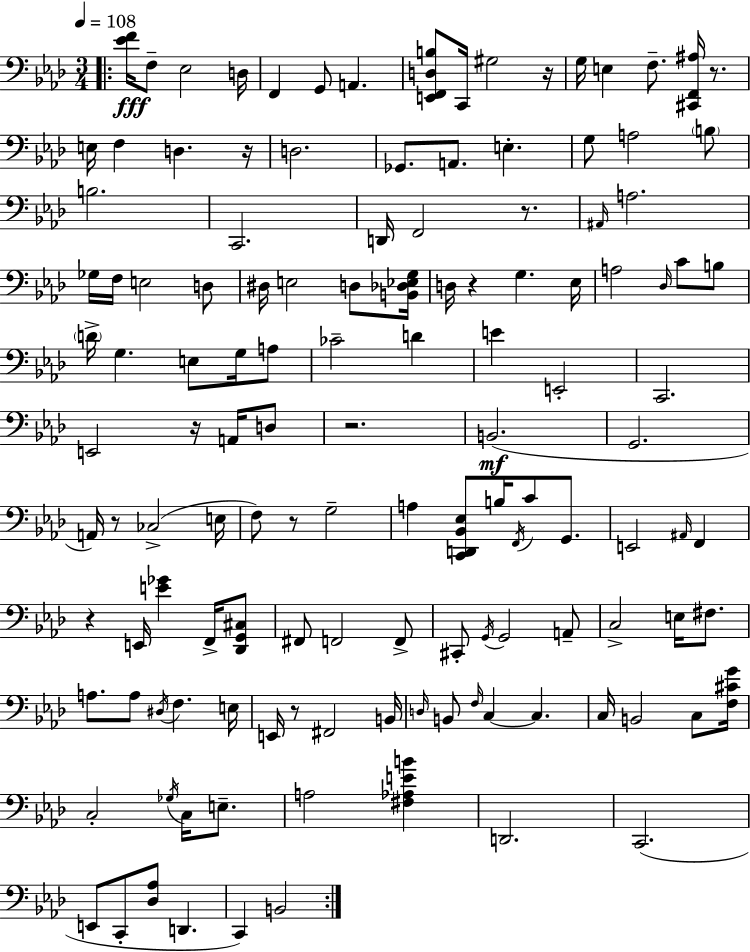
{
  \clef bass
  \numericTimeSignature
  \time 3/4
  \key f \minor
  \tempo 4 = 108
  \repeat volta 2 { \bar ".|:" <ees' f'>16\fff f8-- ees2 d16 | f,4 g,8 a,4. | <e, f, d b>8 c,16 gis2 r16 | g16 e4 f8.-- <cis, f, ais>16 r8. | \break e16 f4 d4. r16 | d2. | ges,8. a,8. e4.-. | g8 a2 \parenthesize b8 | \break b2. | c,2. | d,16 f,2 r8. | \grace { ais,16 } a2. | \break ges16 f16 e2 d8 | dis16 e2 d8 <b, des ees g>16 | d16 r4 g4. ees16 | a2 \grace { des16 } c'8 b8 | \break \parenthesize d'16-> g4. e8 g16 a8 | ces'2-- d'4 | e'4 e,2-. | c,2. | \break e,2 r16 a,16 d8 | r2. | b,2.(\mf | g,2. | \break a,16) r8 ces2->( e16 | f8) r8 g2-- | a4 <c, d, bes, ees>8 b16 \acciaccatura { f,16 } c'8 g,8. | e,2 \grace { ais,16 } f,4 | \break r4 e,16 <e' ges'>4 f,16-> <des, g, cis>8 | fis,8 f,2 f,8-> | cis,8-. \acciaccatura { g,16 } g,2 a,8-- | c2-> e16 fis8. | \break a8. a8 \acciaccatura { dis16 } f4. e16 | e,16 r8 fis,2 b,16 | \grace { d16 } b,8 \grace { f16 } c4~ c4. | c16 b,2 c8 <f cis' g'>16 | \break c2-. \acciaccatura { ges16 } c16 e8.-- | a2 <fis aes e' b'>4 | d,2. | c,2.( | \break e,8 c,8-. <des aes>8 d,4. | c,4) b,2 | }
}